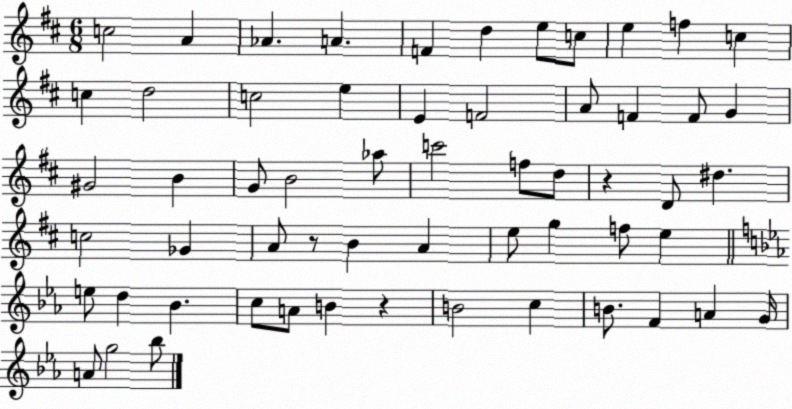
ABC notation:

X:1
T:
M:6/8
L:1/8
K:D
=c4 A2 | _A3 =A3 | =F2 d2 e =c | e2 =f2 =c2 |
=c2 d4 | =c4 e2 | E2 =F4 | A =F2 =F G2 |
^G4 B2 | G B4 _a | =c'4 =f d | z2 D ^d3 |
=c4 _G2 | A z B2 A2 | e g2 =f e2 ||
K:Cm
=e d2 B3 | c =A =B2 z2 | =B4 c2 | =B3/2 F2 =A2 G/2 |
=A g4 b |]